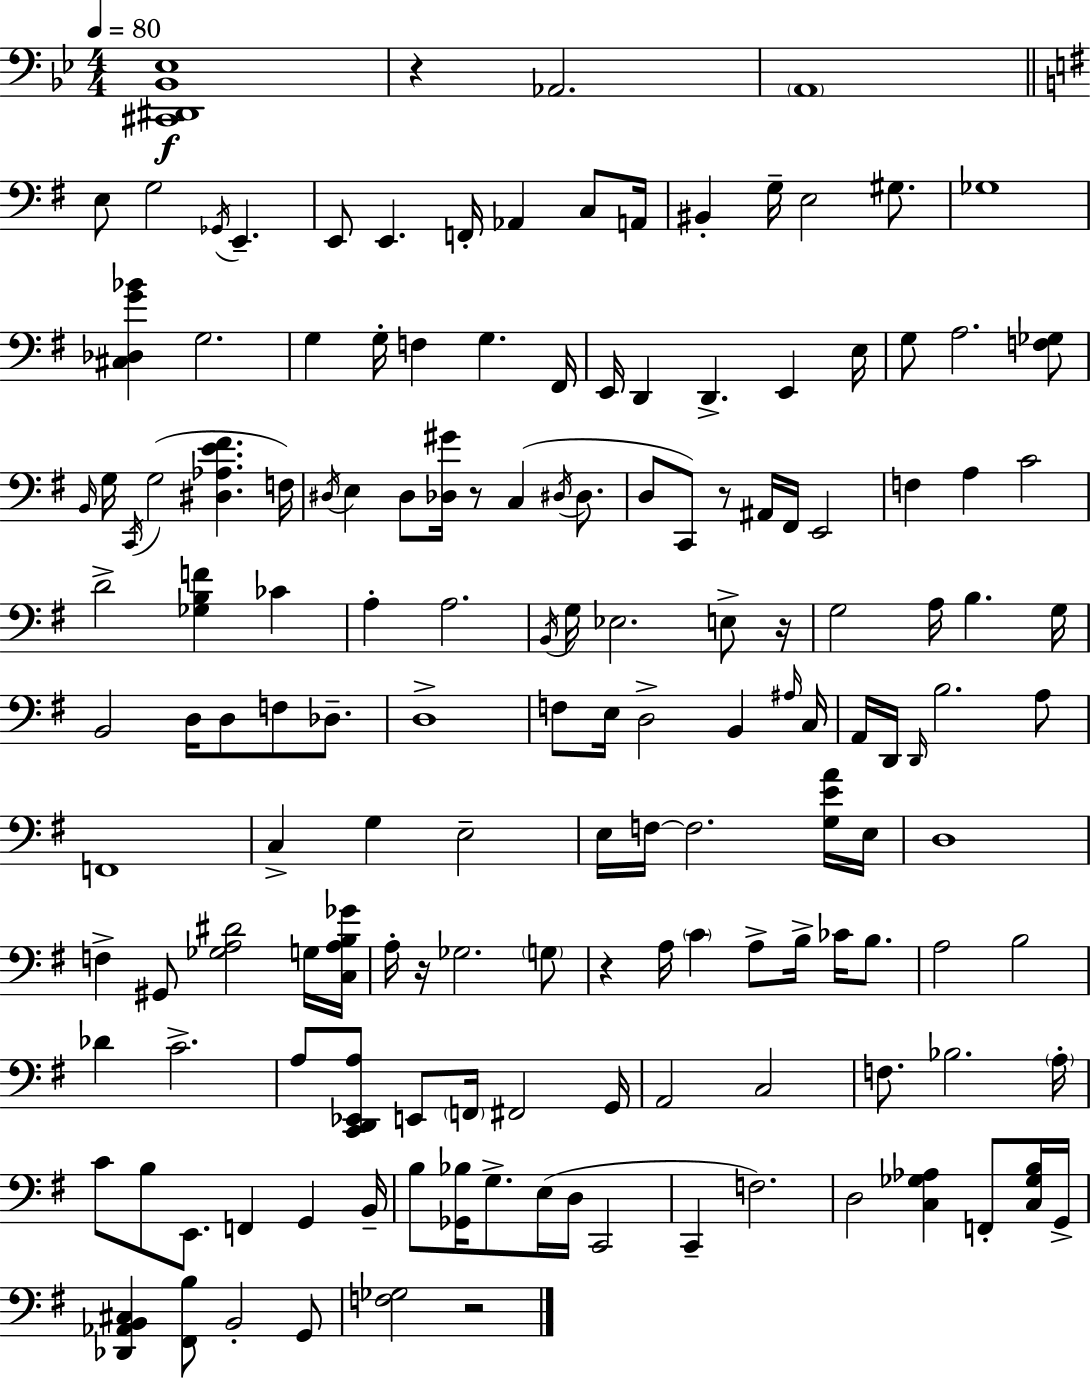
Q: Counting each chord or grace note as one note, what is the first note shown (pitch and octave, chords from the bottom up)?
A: [C#2,D#2,Bb2,Eb3]